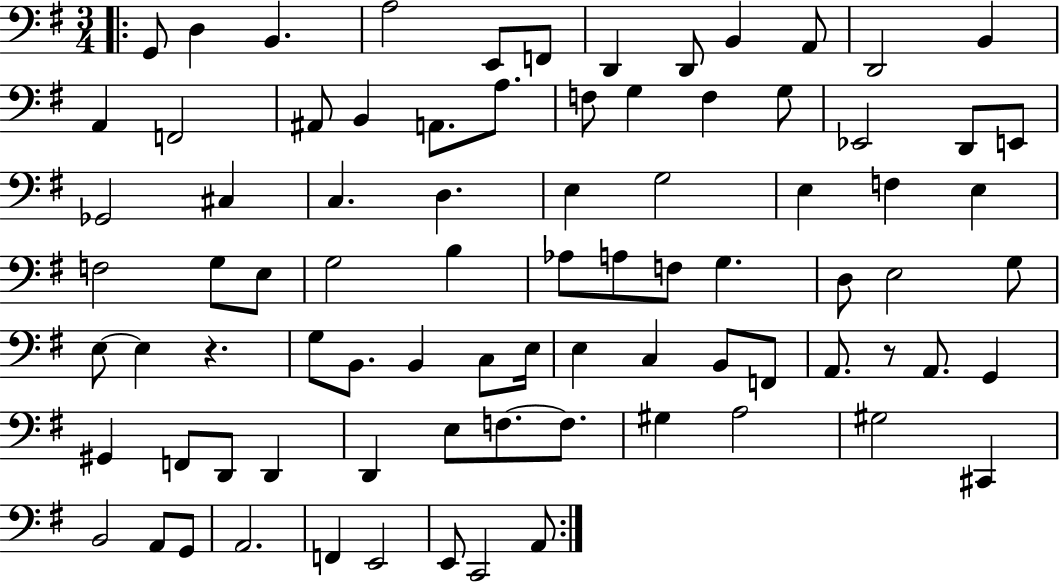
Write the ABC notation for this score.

X:1
T:
M:3/4
L:1/8
K:G clef=bass
|: G,, D,2 B,,3 | A,4 E,, =F,, | D,,2 D,, B,,2 A,, | D,,4 B,,2 |
A,,2 =F,,4 | ^A,, B,,2 =A,,3/2 =A,3/2 | =F, G,2 =F,2 G, | _E,,4 D,, =E,, |
_G,,4 ^C,2 | C,3 D,3 | E,2 G,4 | E,2 =F,2 E,2 |
=F,4 G, E, | G,4 B,2 | _A, =A, =F, G,3 | D, E,4 G, |
E,- E,2 z3 | G, B,,3/2 B,,2 C, E,/2 | E,2 C,2 B,, =F,, | A,,3/2 z A,,3/2 G,,2 |
^G,,2 =F,, D,, D,,2 | D,,2 E, =F,3/2- =F,3/2 | ^G,2 A,4 | ^G,4 ^C,,2 |
B,,4 A,, G,, | A,,6 | =F,,2 E,,4 | E,, C,,4 A,, :|